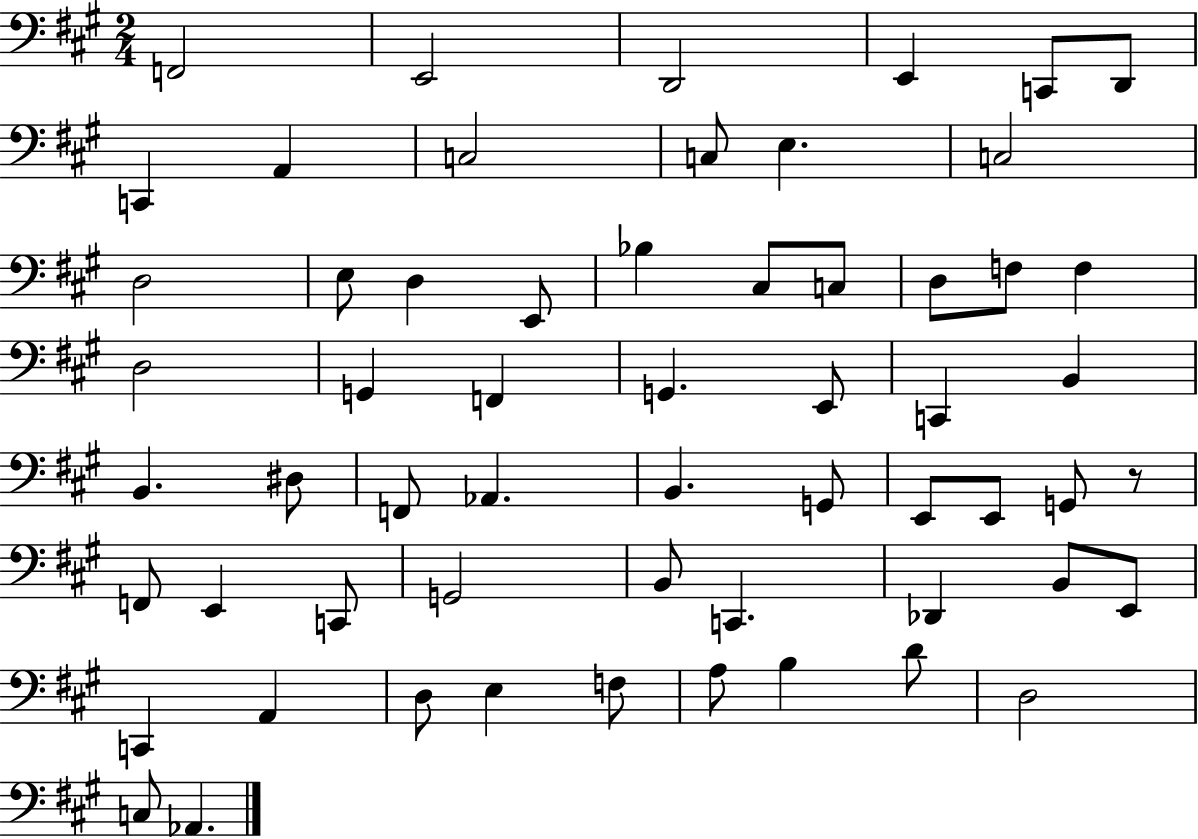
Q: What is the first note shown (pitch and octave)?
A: F2